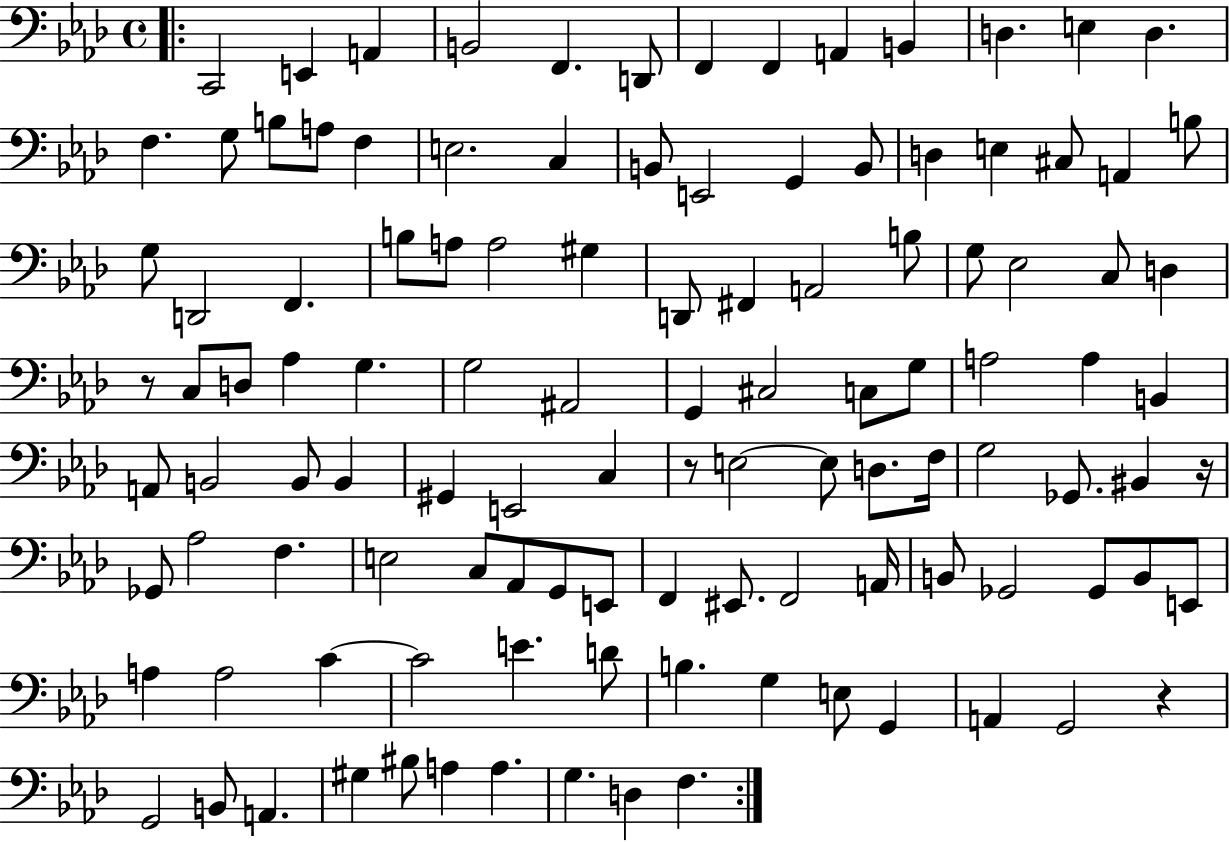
{
  \clef bass
  \time 4/4
  \defaultTimeSignature
  \key aes \major
  \repeat volta 2 { \bar ".|:" c,2 e,4 a,4 | b,2 f,4. d,8 | f,4 f,4 a,4 b,4 | d4. e4 d4. | \break f4. g8 b8 a8 f4 | e2. c4 | b,8 e,2 g,4 b,8 | d4 e4 cis8 a,4 b8 | \break g8 d,2 f,4. | b8 a8 a2 gis4 | d,8 fis,4 a,2 b8 | g8 ees2 c8 d4 | \break r8 c8 d8 aes4 g4. | g2 ais,2 | g,4 cis2 c8 g8 | a2 a4 b,4 | \break a,8 b,2 b,8 b,4 | gis,4 e,2 c4 | r8 e2~ e8 d8. f16 | g2 ges,8. bis,4 r16 | \break ges,8 aes2 f4. | e2 c8 aes,8 g,8 e,8 | f,4 eis,8. f,2 a,16 | b,8 ges,2 ges,8 b,8 e,8 | \break a4 a2 c'4~ | c'2 e'4. d'8 | b4. g4 e8 g,4 | a,4 g,2 r4 | \break g,2 b,8 a,4. | gis4 bis8 a4 a4. | g4. d4 f4. | }
}